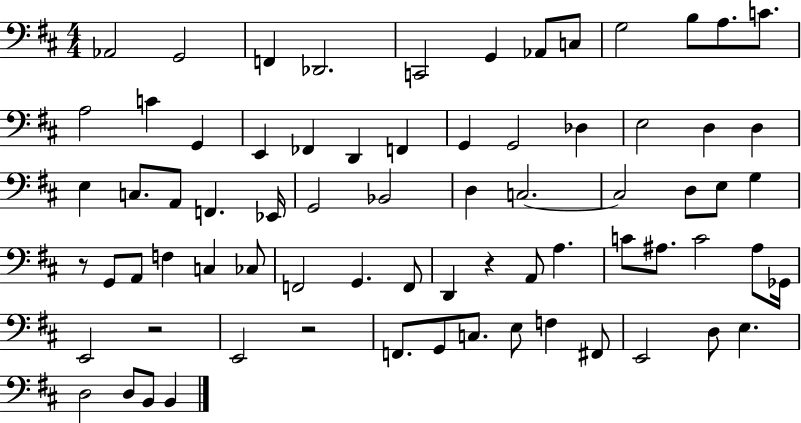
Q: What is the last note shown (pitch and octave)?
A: B2